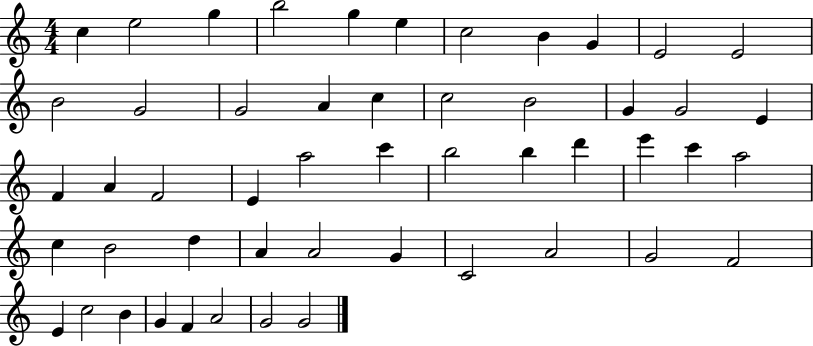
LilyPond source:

{
  \clef treble
  \numericTimeSignature
  \time 4/4
  \key c \major
  c''4 e''2 g''4 | b''2 g''4 e''4 | c''2 b'4 g'4 | e'2 e'2 | \break b'2 g'2 | g'2 a'4 c''4 | c''2 b'2 | g'4 g'2 e'4 | \break f'4 a'4 f'2 | e'4 a''2 c'''4 | b''2 b''4 d'''4 | e'''4 c'''4 a''2 | \break c''4 b'2 d''4 | a'4 a'2 g'4 | c'2 a'2 | g'2 f'2 | \break e'4 c''2 b'4 | g'4 f'4 a'2 | g'2 g'2 | \bar "|."
}